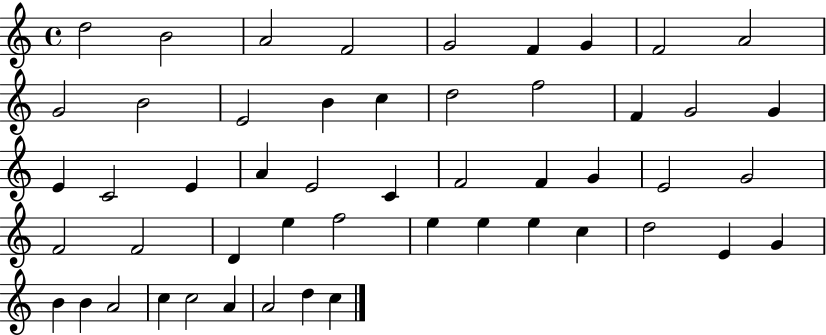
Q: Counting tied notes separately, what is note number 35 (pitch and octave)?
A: F5